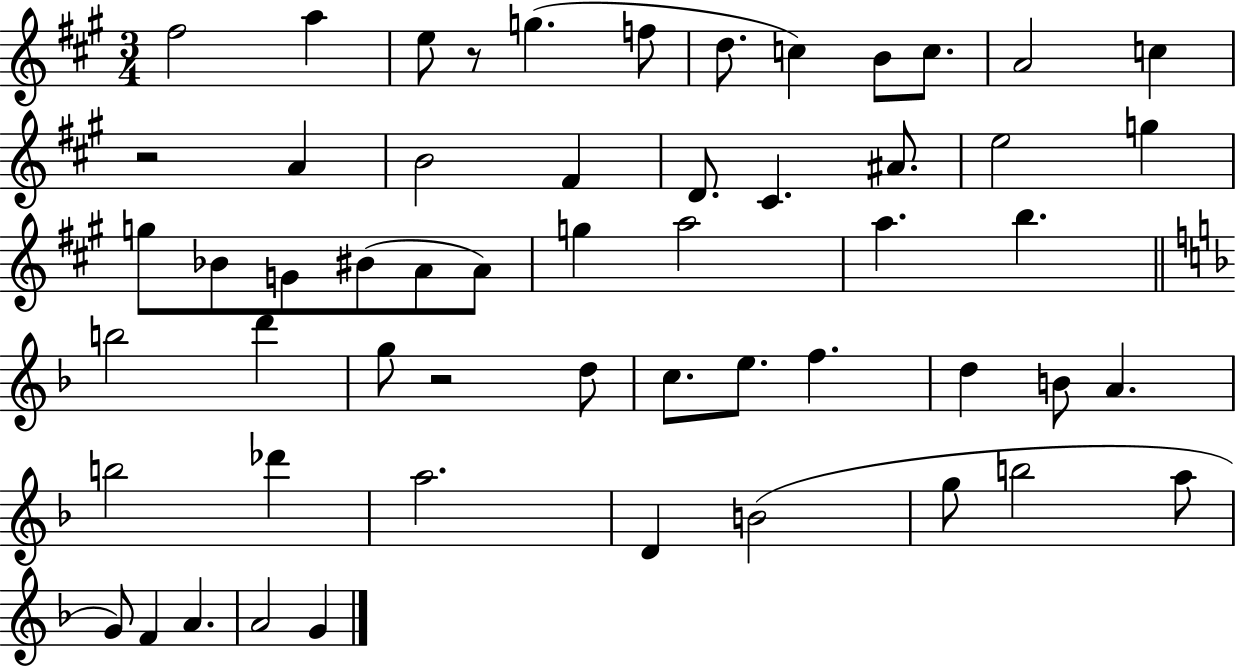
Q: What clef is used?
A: treble